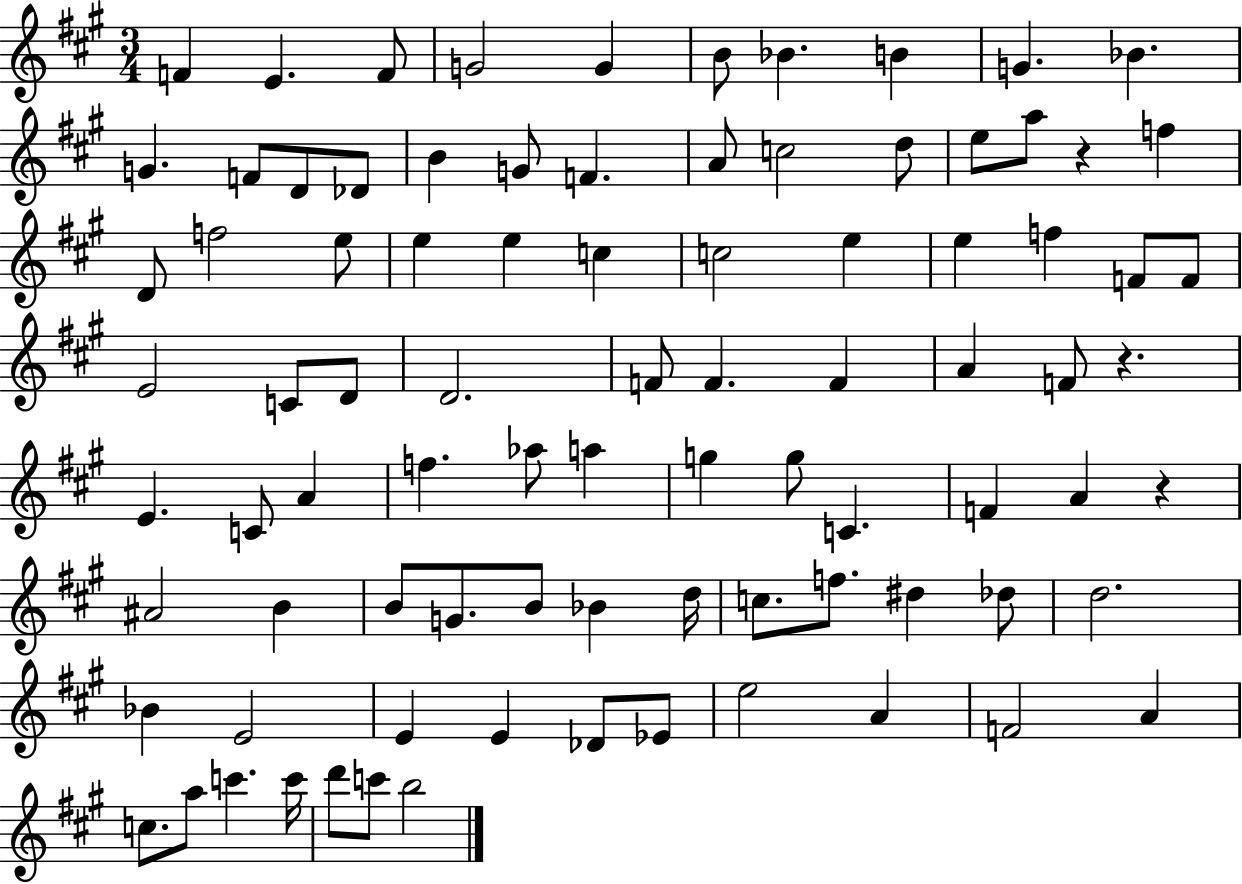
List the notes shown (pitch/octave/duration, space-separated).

F4/q E4/q. F4/e G4/h G4/q B4/e Bb4/q. B4/q G4/q. Bb4/q. G4/q. F4/e D4/e Db4/e B4/q G4/e F4/q. A4/e C5/h D5/e E5/e A5/e R/q F5/q D4/e F5/h E5/e E5/q E5/q C5/q C5/h E5/q E5/q F5/q F4/e F4/e E4/h C4/e D4/e D4/h. F4/e F4/q. F4/q A4/q F4/e R/q. E4/q. C4/e A4/q F5/q. Ab5/e A5/q G5/q G5/e C4/q. F4/q A4/q R/q A#4/h B4/q B4/e G4/e. B4/e Bb4/q D5/s C5/e. F5/e. D#5/q Db5/e D5/h. Bb4/q E4/h E4/q E4/q Db4/e Eb4/e E5/h A4/q F4/h A4/q C5/e. A5/e C6/q. C6/s D6/e C6/e B5/h